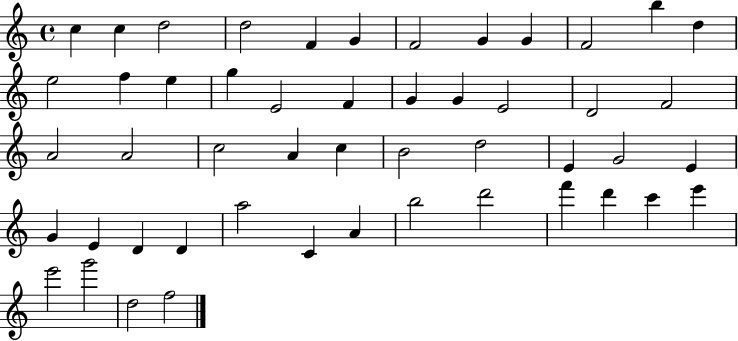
X:1
T:
M:C
L:1/8
K:C
c2 c2 d4 | d4 F2 G2 | F4 G2 G2 | F4 b2 d2 |
e4 f2 e2 | g2 E4 F2 | G2 G2 E4 | D4 F4 |
A4 A4 | c4 A2 c2 | B4 d4 | E2 G4 E2 |
G2 E2 D2 D2 | a4 C2 A2 | b4 d'4 | f'2 d'2 c'2 e'2 |
e'4 g'4 | d4 f4 |]